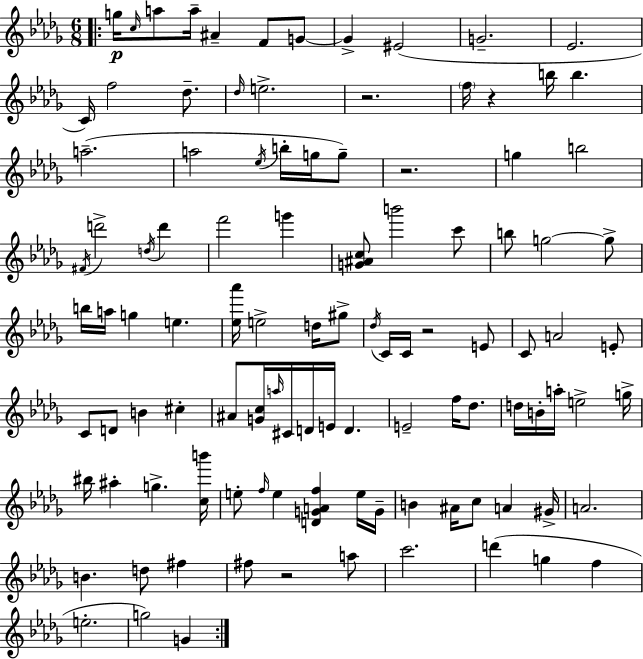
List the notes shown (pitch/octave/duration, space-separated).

G5/s {C5/s} A5/e A5/s A#4/q F4/e G4/e G4/q E#4/h G4/h. Eb4/h. C4/s F5/h Db5/e. {Db5/s} E5/h. R/h. F5/s R/q B5/s B5/q. A5/h. A5/h {Eb5/s} B5/s G5/s G5/e R/h. G5/q B5/h {F#4/s} D6/h {D5/s} D6/q F6/h G6/q [G4,A#4,C5]/e B6/h C6/e B5/e G5/h G5/e B5/s A5/s G5/q E5/q. [Eb5,Ab6]/s E5/h D5/s G#5/e {Db5/s} C4/s C4/s R/h E4/e C4/e A4/h E4/e C4/e D4/e B4/q C#5/q A#4/e [G4,C5]/s {A5/s} C#4/s D4/s E4/s D4/q. E4/h F5/s Db5/e. D5/s B4/s A5/s E5/h G5/s B#5/s A#5/q G5/q. [C5,B6]/s E5/e {F5/s} E5/q [D4,G4,A4,F5]/q E5/s G4/s B4/q A#4/s C5/e A4/q G#4/s A4/h. B4/q. D5/e F#5/q F#5/e R/h A5/e C6/h. D6/q G5/q F5/q E5/h. G5/h G4/q